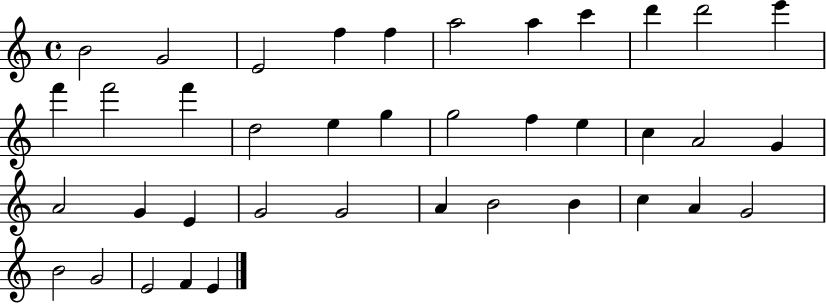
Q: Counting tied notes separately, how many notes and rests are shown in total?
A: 39